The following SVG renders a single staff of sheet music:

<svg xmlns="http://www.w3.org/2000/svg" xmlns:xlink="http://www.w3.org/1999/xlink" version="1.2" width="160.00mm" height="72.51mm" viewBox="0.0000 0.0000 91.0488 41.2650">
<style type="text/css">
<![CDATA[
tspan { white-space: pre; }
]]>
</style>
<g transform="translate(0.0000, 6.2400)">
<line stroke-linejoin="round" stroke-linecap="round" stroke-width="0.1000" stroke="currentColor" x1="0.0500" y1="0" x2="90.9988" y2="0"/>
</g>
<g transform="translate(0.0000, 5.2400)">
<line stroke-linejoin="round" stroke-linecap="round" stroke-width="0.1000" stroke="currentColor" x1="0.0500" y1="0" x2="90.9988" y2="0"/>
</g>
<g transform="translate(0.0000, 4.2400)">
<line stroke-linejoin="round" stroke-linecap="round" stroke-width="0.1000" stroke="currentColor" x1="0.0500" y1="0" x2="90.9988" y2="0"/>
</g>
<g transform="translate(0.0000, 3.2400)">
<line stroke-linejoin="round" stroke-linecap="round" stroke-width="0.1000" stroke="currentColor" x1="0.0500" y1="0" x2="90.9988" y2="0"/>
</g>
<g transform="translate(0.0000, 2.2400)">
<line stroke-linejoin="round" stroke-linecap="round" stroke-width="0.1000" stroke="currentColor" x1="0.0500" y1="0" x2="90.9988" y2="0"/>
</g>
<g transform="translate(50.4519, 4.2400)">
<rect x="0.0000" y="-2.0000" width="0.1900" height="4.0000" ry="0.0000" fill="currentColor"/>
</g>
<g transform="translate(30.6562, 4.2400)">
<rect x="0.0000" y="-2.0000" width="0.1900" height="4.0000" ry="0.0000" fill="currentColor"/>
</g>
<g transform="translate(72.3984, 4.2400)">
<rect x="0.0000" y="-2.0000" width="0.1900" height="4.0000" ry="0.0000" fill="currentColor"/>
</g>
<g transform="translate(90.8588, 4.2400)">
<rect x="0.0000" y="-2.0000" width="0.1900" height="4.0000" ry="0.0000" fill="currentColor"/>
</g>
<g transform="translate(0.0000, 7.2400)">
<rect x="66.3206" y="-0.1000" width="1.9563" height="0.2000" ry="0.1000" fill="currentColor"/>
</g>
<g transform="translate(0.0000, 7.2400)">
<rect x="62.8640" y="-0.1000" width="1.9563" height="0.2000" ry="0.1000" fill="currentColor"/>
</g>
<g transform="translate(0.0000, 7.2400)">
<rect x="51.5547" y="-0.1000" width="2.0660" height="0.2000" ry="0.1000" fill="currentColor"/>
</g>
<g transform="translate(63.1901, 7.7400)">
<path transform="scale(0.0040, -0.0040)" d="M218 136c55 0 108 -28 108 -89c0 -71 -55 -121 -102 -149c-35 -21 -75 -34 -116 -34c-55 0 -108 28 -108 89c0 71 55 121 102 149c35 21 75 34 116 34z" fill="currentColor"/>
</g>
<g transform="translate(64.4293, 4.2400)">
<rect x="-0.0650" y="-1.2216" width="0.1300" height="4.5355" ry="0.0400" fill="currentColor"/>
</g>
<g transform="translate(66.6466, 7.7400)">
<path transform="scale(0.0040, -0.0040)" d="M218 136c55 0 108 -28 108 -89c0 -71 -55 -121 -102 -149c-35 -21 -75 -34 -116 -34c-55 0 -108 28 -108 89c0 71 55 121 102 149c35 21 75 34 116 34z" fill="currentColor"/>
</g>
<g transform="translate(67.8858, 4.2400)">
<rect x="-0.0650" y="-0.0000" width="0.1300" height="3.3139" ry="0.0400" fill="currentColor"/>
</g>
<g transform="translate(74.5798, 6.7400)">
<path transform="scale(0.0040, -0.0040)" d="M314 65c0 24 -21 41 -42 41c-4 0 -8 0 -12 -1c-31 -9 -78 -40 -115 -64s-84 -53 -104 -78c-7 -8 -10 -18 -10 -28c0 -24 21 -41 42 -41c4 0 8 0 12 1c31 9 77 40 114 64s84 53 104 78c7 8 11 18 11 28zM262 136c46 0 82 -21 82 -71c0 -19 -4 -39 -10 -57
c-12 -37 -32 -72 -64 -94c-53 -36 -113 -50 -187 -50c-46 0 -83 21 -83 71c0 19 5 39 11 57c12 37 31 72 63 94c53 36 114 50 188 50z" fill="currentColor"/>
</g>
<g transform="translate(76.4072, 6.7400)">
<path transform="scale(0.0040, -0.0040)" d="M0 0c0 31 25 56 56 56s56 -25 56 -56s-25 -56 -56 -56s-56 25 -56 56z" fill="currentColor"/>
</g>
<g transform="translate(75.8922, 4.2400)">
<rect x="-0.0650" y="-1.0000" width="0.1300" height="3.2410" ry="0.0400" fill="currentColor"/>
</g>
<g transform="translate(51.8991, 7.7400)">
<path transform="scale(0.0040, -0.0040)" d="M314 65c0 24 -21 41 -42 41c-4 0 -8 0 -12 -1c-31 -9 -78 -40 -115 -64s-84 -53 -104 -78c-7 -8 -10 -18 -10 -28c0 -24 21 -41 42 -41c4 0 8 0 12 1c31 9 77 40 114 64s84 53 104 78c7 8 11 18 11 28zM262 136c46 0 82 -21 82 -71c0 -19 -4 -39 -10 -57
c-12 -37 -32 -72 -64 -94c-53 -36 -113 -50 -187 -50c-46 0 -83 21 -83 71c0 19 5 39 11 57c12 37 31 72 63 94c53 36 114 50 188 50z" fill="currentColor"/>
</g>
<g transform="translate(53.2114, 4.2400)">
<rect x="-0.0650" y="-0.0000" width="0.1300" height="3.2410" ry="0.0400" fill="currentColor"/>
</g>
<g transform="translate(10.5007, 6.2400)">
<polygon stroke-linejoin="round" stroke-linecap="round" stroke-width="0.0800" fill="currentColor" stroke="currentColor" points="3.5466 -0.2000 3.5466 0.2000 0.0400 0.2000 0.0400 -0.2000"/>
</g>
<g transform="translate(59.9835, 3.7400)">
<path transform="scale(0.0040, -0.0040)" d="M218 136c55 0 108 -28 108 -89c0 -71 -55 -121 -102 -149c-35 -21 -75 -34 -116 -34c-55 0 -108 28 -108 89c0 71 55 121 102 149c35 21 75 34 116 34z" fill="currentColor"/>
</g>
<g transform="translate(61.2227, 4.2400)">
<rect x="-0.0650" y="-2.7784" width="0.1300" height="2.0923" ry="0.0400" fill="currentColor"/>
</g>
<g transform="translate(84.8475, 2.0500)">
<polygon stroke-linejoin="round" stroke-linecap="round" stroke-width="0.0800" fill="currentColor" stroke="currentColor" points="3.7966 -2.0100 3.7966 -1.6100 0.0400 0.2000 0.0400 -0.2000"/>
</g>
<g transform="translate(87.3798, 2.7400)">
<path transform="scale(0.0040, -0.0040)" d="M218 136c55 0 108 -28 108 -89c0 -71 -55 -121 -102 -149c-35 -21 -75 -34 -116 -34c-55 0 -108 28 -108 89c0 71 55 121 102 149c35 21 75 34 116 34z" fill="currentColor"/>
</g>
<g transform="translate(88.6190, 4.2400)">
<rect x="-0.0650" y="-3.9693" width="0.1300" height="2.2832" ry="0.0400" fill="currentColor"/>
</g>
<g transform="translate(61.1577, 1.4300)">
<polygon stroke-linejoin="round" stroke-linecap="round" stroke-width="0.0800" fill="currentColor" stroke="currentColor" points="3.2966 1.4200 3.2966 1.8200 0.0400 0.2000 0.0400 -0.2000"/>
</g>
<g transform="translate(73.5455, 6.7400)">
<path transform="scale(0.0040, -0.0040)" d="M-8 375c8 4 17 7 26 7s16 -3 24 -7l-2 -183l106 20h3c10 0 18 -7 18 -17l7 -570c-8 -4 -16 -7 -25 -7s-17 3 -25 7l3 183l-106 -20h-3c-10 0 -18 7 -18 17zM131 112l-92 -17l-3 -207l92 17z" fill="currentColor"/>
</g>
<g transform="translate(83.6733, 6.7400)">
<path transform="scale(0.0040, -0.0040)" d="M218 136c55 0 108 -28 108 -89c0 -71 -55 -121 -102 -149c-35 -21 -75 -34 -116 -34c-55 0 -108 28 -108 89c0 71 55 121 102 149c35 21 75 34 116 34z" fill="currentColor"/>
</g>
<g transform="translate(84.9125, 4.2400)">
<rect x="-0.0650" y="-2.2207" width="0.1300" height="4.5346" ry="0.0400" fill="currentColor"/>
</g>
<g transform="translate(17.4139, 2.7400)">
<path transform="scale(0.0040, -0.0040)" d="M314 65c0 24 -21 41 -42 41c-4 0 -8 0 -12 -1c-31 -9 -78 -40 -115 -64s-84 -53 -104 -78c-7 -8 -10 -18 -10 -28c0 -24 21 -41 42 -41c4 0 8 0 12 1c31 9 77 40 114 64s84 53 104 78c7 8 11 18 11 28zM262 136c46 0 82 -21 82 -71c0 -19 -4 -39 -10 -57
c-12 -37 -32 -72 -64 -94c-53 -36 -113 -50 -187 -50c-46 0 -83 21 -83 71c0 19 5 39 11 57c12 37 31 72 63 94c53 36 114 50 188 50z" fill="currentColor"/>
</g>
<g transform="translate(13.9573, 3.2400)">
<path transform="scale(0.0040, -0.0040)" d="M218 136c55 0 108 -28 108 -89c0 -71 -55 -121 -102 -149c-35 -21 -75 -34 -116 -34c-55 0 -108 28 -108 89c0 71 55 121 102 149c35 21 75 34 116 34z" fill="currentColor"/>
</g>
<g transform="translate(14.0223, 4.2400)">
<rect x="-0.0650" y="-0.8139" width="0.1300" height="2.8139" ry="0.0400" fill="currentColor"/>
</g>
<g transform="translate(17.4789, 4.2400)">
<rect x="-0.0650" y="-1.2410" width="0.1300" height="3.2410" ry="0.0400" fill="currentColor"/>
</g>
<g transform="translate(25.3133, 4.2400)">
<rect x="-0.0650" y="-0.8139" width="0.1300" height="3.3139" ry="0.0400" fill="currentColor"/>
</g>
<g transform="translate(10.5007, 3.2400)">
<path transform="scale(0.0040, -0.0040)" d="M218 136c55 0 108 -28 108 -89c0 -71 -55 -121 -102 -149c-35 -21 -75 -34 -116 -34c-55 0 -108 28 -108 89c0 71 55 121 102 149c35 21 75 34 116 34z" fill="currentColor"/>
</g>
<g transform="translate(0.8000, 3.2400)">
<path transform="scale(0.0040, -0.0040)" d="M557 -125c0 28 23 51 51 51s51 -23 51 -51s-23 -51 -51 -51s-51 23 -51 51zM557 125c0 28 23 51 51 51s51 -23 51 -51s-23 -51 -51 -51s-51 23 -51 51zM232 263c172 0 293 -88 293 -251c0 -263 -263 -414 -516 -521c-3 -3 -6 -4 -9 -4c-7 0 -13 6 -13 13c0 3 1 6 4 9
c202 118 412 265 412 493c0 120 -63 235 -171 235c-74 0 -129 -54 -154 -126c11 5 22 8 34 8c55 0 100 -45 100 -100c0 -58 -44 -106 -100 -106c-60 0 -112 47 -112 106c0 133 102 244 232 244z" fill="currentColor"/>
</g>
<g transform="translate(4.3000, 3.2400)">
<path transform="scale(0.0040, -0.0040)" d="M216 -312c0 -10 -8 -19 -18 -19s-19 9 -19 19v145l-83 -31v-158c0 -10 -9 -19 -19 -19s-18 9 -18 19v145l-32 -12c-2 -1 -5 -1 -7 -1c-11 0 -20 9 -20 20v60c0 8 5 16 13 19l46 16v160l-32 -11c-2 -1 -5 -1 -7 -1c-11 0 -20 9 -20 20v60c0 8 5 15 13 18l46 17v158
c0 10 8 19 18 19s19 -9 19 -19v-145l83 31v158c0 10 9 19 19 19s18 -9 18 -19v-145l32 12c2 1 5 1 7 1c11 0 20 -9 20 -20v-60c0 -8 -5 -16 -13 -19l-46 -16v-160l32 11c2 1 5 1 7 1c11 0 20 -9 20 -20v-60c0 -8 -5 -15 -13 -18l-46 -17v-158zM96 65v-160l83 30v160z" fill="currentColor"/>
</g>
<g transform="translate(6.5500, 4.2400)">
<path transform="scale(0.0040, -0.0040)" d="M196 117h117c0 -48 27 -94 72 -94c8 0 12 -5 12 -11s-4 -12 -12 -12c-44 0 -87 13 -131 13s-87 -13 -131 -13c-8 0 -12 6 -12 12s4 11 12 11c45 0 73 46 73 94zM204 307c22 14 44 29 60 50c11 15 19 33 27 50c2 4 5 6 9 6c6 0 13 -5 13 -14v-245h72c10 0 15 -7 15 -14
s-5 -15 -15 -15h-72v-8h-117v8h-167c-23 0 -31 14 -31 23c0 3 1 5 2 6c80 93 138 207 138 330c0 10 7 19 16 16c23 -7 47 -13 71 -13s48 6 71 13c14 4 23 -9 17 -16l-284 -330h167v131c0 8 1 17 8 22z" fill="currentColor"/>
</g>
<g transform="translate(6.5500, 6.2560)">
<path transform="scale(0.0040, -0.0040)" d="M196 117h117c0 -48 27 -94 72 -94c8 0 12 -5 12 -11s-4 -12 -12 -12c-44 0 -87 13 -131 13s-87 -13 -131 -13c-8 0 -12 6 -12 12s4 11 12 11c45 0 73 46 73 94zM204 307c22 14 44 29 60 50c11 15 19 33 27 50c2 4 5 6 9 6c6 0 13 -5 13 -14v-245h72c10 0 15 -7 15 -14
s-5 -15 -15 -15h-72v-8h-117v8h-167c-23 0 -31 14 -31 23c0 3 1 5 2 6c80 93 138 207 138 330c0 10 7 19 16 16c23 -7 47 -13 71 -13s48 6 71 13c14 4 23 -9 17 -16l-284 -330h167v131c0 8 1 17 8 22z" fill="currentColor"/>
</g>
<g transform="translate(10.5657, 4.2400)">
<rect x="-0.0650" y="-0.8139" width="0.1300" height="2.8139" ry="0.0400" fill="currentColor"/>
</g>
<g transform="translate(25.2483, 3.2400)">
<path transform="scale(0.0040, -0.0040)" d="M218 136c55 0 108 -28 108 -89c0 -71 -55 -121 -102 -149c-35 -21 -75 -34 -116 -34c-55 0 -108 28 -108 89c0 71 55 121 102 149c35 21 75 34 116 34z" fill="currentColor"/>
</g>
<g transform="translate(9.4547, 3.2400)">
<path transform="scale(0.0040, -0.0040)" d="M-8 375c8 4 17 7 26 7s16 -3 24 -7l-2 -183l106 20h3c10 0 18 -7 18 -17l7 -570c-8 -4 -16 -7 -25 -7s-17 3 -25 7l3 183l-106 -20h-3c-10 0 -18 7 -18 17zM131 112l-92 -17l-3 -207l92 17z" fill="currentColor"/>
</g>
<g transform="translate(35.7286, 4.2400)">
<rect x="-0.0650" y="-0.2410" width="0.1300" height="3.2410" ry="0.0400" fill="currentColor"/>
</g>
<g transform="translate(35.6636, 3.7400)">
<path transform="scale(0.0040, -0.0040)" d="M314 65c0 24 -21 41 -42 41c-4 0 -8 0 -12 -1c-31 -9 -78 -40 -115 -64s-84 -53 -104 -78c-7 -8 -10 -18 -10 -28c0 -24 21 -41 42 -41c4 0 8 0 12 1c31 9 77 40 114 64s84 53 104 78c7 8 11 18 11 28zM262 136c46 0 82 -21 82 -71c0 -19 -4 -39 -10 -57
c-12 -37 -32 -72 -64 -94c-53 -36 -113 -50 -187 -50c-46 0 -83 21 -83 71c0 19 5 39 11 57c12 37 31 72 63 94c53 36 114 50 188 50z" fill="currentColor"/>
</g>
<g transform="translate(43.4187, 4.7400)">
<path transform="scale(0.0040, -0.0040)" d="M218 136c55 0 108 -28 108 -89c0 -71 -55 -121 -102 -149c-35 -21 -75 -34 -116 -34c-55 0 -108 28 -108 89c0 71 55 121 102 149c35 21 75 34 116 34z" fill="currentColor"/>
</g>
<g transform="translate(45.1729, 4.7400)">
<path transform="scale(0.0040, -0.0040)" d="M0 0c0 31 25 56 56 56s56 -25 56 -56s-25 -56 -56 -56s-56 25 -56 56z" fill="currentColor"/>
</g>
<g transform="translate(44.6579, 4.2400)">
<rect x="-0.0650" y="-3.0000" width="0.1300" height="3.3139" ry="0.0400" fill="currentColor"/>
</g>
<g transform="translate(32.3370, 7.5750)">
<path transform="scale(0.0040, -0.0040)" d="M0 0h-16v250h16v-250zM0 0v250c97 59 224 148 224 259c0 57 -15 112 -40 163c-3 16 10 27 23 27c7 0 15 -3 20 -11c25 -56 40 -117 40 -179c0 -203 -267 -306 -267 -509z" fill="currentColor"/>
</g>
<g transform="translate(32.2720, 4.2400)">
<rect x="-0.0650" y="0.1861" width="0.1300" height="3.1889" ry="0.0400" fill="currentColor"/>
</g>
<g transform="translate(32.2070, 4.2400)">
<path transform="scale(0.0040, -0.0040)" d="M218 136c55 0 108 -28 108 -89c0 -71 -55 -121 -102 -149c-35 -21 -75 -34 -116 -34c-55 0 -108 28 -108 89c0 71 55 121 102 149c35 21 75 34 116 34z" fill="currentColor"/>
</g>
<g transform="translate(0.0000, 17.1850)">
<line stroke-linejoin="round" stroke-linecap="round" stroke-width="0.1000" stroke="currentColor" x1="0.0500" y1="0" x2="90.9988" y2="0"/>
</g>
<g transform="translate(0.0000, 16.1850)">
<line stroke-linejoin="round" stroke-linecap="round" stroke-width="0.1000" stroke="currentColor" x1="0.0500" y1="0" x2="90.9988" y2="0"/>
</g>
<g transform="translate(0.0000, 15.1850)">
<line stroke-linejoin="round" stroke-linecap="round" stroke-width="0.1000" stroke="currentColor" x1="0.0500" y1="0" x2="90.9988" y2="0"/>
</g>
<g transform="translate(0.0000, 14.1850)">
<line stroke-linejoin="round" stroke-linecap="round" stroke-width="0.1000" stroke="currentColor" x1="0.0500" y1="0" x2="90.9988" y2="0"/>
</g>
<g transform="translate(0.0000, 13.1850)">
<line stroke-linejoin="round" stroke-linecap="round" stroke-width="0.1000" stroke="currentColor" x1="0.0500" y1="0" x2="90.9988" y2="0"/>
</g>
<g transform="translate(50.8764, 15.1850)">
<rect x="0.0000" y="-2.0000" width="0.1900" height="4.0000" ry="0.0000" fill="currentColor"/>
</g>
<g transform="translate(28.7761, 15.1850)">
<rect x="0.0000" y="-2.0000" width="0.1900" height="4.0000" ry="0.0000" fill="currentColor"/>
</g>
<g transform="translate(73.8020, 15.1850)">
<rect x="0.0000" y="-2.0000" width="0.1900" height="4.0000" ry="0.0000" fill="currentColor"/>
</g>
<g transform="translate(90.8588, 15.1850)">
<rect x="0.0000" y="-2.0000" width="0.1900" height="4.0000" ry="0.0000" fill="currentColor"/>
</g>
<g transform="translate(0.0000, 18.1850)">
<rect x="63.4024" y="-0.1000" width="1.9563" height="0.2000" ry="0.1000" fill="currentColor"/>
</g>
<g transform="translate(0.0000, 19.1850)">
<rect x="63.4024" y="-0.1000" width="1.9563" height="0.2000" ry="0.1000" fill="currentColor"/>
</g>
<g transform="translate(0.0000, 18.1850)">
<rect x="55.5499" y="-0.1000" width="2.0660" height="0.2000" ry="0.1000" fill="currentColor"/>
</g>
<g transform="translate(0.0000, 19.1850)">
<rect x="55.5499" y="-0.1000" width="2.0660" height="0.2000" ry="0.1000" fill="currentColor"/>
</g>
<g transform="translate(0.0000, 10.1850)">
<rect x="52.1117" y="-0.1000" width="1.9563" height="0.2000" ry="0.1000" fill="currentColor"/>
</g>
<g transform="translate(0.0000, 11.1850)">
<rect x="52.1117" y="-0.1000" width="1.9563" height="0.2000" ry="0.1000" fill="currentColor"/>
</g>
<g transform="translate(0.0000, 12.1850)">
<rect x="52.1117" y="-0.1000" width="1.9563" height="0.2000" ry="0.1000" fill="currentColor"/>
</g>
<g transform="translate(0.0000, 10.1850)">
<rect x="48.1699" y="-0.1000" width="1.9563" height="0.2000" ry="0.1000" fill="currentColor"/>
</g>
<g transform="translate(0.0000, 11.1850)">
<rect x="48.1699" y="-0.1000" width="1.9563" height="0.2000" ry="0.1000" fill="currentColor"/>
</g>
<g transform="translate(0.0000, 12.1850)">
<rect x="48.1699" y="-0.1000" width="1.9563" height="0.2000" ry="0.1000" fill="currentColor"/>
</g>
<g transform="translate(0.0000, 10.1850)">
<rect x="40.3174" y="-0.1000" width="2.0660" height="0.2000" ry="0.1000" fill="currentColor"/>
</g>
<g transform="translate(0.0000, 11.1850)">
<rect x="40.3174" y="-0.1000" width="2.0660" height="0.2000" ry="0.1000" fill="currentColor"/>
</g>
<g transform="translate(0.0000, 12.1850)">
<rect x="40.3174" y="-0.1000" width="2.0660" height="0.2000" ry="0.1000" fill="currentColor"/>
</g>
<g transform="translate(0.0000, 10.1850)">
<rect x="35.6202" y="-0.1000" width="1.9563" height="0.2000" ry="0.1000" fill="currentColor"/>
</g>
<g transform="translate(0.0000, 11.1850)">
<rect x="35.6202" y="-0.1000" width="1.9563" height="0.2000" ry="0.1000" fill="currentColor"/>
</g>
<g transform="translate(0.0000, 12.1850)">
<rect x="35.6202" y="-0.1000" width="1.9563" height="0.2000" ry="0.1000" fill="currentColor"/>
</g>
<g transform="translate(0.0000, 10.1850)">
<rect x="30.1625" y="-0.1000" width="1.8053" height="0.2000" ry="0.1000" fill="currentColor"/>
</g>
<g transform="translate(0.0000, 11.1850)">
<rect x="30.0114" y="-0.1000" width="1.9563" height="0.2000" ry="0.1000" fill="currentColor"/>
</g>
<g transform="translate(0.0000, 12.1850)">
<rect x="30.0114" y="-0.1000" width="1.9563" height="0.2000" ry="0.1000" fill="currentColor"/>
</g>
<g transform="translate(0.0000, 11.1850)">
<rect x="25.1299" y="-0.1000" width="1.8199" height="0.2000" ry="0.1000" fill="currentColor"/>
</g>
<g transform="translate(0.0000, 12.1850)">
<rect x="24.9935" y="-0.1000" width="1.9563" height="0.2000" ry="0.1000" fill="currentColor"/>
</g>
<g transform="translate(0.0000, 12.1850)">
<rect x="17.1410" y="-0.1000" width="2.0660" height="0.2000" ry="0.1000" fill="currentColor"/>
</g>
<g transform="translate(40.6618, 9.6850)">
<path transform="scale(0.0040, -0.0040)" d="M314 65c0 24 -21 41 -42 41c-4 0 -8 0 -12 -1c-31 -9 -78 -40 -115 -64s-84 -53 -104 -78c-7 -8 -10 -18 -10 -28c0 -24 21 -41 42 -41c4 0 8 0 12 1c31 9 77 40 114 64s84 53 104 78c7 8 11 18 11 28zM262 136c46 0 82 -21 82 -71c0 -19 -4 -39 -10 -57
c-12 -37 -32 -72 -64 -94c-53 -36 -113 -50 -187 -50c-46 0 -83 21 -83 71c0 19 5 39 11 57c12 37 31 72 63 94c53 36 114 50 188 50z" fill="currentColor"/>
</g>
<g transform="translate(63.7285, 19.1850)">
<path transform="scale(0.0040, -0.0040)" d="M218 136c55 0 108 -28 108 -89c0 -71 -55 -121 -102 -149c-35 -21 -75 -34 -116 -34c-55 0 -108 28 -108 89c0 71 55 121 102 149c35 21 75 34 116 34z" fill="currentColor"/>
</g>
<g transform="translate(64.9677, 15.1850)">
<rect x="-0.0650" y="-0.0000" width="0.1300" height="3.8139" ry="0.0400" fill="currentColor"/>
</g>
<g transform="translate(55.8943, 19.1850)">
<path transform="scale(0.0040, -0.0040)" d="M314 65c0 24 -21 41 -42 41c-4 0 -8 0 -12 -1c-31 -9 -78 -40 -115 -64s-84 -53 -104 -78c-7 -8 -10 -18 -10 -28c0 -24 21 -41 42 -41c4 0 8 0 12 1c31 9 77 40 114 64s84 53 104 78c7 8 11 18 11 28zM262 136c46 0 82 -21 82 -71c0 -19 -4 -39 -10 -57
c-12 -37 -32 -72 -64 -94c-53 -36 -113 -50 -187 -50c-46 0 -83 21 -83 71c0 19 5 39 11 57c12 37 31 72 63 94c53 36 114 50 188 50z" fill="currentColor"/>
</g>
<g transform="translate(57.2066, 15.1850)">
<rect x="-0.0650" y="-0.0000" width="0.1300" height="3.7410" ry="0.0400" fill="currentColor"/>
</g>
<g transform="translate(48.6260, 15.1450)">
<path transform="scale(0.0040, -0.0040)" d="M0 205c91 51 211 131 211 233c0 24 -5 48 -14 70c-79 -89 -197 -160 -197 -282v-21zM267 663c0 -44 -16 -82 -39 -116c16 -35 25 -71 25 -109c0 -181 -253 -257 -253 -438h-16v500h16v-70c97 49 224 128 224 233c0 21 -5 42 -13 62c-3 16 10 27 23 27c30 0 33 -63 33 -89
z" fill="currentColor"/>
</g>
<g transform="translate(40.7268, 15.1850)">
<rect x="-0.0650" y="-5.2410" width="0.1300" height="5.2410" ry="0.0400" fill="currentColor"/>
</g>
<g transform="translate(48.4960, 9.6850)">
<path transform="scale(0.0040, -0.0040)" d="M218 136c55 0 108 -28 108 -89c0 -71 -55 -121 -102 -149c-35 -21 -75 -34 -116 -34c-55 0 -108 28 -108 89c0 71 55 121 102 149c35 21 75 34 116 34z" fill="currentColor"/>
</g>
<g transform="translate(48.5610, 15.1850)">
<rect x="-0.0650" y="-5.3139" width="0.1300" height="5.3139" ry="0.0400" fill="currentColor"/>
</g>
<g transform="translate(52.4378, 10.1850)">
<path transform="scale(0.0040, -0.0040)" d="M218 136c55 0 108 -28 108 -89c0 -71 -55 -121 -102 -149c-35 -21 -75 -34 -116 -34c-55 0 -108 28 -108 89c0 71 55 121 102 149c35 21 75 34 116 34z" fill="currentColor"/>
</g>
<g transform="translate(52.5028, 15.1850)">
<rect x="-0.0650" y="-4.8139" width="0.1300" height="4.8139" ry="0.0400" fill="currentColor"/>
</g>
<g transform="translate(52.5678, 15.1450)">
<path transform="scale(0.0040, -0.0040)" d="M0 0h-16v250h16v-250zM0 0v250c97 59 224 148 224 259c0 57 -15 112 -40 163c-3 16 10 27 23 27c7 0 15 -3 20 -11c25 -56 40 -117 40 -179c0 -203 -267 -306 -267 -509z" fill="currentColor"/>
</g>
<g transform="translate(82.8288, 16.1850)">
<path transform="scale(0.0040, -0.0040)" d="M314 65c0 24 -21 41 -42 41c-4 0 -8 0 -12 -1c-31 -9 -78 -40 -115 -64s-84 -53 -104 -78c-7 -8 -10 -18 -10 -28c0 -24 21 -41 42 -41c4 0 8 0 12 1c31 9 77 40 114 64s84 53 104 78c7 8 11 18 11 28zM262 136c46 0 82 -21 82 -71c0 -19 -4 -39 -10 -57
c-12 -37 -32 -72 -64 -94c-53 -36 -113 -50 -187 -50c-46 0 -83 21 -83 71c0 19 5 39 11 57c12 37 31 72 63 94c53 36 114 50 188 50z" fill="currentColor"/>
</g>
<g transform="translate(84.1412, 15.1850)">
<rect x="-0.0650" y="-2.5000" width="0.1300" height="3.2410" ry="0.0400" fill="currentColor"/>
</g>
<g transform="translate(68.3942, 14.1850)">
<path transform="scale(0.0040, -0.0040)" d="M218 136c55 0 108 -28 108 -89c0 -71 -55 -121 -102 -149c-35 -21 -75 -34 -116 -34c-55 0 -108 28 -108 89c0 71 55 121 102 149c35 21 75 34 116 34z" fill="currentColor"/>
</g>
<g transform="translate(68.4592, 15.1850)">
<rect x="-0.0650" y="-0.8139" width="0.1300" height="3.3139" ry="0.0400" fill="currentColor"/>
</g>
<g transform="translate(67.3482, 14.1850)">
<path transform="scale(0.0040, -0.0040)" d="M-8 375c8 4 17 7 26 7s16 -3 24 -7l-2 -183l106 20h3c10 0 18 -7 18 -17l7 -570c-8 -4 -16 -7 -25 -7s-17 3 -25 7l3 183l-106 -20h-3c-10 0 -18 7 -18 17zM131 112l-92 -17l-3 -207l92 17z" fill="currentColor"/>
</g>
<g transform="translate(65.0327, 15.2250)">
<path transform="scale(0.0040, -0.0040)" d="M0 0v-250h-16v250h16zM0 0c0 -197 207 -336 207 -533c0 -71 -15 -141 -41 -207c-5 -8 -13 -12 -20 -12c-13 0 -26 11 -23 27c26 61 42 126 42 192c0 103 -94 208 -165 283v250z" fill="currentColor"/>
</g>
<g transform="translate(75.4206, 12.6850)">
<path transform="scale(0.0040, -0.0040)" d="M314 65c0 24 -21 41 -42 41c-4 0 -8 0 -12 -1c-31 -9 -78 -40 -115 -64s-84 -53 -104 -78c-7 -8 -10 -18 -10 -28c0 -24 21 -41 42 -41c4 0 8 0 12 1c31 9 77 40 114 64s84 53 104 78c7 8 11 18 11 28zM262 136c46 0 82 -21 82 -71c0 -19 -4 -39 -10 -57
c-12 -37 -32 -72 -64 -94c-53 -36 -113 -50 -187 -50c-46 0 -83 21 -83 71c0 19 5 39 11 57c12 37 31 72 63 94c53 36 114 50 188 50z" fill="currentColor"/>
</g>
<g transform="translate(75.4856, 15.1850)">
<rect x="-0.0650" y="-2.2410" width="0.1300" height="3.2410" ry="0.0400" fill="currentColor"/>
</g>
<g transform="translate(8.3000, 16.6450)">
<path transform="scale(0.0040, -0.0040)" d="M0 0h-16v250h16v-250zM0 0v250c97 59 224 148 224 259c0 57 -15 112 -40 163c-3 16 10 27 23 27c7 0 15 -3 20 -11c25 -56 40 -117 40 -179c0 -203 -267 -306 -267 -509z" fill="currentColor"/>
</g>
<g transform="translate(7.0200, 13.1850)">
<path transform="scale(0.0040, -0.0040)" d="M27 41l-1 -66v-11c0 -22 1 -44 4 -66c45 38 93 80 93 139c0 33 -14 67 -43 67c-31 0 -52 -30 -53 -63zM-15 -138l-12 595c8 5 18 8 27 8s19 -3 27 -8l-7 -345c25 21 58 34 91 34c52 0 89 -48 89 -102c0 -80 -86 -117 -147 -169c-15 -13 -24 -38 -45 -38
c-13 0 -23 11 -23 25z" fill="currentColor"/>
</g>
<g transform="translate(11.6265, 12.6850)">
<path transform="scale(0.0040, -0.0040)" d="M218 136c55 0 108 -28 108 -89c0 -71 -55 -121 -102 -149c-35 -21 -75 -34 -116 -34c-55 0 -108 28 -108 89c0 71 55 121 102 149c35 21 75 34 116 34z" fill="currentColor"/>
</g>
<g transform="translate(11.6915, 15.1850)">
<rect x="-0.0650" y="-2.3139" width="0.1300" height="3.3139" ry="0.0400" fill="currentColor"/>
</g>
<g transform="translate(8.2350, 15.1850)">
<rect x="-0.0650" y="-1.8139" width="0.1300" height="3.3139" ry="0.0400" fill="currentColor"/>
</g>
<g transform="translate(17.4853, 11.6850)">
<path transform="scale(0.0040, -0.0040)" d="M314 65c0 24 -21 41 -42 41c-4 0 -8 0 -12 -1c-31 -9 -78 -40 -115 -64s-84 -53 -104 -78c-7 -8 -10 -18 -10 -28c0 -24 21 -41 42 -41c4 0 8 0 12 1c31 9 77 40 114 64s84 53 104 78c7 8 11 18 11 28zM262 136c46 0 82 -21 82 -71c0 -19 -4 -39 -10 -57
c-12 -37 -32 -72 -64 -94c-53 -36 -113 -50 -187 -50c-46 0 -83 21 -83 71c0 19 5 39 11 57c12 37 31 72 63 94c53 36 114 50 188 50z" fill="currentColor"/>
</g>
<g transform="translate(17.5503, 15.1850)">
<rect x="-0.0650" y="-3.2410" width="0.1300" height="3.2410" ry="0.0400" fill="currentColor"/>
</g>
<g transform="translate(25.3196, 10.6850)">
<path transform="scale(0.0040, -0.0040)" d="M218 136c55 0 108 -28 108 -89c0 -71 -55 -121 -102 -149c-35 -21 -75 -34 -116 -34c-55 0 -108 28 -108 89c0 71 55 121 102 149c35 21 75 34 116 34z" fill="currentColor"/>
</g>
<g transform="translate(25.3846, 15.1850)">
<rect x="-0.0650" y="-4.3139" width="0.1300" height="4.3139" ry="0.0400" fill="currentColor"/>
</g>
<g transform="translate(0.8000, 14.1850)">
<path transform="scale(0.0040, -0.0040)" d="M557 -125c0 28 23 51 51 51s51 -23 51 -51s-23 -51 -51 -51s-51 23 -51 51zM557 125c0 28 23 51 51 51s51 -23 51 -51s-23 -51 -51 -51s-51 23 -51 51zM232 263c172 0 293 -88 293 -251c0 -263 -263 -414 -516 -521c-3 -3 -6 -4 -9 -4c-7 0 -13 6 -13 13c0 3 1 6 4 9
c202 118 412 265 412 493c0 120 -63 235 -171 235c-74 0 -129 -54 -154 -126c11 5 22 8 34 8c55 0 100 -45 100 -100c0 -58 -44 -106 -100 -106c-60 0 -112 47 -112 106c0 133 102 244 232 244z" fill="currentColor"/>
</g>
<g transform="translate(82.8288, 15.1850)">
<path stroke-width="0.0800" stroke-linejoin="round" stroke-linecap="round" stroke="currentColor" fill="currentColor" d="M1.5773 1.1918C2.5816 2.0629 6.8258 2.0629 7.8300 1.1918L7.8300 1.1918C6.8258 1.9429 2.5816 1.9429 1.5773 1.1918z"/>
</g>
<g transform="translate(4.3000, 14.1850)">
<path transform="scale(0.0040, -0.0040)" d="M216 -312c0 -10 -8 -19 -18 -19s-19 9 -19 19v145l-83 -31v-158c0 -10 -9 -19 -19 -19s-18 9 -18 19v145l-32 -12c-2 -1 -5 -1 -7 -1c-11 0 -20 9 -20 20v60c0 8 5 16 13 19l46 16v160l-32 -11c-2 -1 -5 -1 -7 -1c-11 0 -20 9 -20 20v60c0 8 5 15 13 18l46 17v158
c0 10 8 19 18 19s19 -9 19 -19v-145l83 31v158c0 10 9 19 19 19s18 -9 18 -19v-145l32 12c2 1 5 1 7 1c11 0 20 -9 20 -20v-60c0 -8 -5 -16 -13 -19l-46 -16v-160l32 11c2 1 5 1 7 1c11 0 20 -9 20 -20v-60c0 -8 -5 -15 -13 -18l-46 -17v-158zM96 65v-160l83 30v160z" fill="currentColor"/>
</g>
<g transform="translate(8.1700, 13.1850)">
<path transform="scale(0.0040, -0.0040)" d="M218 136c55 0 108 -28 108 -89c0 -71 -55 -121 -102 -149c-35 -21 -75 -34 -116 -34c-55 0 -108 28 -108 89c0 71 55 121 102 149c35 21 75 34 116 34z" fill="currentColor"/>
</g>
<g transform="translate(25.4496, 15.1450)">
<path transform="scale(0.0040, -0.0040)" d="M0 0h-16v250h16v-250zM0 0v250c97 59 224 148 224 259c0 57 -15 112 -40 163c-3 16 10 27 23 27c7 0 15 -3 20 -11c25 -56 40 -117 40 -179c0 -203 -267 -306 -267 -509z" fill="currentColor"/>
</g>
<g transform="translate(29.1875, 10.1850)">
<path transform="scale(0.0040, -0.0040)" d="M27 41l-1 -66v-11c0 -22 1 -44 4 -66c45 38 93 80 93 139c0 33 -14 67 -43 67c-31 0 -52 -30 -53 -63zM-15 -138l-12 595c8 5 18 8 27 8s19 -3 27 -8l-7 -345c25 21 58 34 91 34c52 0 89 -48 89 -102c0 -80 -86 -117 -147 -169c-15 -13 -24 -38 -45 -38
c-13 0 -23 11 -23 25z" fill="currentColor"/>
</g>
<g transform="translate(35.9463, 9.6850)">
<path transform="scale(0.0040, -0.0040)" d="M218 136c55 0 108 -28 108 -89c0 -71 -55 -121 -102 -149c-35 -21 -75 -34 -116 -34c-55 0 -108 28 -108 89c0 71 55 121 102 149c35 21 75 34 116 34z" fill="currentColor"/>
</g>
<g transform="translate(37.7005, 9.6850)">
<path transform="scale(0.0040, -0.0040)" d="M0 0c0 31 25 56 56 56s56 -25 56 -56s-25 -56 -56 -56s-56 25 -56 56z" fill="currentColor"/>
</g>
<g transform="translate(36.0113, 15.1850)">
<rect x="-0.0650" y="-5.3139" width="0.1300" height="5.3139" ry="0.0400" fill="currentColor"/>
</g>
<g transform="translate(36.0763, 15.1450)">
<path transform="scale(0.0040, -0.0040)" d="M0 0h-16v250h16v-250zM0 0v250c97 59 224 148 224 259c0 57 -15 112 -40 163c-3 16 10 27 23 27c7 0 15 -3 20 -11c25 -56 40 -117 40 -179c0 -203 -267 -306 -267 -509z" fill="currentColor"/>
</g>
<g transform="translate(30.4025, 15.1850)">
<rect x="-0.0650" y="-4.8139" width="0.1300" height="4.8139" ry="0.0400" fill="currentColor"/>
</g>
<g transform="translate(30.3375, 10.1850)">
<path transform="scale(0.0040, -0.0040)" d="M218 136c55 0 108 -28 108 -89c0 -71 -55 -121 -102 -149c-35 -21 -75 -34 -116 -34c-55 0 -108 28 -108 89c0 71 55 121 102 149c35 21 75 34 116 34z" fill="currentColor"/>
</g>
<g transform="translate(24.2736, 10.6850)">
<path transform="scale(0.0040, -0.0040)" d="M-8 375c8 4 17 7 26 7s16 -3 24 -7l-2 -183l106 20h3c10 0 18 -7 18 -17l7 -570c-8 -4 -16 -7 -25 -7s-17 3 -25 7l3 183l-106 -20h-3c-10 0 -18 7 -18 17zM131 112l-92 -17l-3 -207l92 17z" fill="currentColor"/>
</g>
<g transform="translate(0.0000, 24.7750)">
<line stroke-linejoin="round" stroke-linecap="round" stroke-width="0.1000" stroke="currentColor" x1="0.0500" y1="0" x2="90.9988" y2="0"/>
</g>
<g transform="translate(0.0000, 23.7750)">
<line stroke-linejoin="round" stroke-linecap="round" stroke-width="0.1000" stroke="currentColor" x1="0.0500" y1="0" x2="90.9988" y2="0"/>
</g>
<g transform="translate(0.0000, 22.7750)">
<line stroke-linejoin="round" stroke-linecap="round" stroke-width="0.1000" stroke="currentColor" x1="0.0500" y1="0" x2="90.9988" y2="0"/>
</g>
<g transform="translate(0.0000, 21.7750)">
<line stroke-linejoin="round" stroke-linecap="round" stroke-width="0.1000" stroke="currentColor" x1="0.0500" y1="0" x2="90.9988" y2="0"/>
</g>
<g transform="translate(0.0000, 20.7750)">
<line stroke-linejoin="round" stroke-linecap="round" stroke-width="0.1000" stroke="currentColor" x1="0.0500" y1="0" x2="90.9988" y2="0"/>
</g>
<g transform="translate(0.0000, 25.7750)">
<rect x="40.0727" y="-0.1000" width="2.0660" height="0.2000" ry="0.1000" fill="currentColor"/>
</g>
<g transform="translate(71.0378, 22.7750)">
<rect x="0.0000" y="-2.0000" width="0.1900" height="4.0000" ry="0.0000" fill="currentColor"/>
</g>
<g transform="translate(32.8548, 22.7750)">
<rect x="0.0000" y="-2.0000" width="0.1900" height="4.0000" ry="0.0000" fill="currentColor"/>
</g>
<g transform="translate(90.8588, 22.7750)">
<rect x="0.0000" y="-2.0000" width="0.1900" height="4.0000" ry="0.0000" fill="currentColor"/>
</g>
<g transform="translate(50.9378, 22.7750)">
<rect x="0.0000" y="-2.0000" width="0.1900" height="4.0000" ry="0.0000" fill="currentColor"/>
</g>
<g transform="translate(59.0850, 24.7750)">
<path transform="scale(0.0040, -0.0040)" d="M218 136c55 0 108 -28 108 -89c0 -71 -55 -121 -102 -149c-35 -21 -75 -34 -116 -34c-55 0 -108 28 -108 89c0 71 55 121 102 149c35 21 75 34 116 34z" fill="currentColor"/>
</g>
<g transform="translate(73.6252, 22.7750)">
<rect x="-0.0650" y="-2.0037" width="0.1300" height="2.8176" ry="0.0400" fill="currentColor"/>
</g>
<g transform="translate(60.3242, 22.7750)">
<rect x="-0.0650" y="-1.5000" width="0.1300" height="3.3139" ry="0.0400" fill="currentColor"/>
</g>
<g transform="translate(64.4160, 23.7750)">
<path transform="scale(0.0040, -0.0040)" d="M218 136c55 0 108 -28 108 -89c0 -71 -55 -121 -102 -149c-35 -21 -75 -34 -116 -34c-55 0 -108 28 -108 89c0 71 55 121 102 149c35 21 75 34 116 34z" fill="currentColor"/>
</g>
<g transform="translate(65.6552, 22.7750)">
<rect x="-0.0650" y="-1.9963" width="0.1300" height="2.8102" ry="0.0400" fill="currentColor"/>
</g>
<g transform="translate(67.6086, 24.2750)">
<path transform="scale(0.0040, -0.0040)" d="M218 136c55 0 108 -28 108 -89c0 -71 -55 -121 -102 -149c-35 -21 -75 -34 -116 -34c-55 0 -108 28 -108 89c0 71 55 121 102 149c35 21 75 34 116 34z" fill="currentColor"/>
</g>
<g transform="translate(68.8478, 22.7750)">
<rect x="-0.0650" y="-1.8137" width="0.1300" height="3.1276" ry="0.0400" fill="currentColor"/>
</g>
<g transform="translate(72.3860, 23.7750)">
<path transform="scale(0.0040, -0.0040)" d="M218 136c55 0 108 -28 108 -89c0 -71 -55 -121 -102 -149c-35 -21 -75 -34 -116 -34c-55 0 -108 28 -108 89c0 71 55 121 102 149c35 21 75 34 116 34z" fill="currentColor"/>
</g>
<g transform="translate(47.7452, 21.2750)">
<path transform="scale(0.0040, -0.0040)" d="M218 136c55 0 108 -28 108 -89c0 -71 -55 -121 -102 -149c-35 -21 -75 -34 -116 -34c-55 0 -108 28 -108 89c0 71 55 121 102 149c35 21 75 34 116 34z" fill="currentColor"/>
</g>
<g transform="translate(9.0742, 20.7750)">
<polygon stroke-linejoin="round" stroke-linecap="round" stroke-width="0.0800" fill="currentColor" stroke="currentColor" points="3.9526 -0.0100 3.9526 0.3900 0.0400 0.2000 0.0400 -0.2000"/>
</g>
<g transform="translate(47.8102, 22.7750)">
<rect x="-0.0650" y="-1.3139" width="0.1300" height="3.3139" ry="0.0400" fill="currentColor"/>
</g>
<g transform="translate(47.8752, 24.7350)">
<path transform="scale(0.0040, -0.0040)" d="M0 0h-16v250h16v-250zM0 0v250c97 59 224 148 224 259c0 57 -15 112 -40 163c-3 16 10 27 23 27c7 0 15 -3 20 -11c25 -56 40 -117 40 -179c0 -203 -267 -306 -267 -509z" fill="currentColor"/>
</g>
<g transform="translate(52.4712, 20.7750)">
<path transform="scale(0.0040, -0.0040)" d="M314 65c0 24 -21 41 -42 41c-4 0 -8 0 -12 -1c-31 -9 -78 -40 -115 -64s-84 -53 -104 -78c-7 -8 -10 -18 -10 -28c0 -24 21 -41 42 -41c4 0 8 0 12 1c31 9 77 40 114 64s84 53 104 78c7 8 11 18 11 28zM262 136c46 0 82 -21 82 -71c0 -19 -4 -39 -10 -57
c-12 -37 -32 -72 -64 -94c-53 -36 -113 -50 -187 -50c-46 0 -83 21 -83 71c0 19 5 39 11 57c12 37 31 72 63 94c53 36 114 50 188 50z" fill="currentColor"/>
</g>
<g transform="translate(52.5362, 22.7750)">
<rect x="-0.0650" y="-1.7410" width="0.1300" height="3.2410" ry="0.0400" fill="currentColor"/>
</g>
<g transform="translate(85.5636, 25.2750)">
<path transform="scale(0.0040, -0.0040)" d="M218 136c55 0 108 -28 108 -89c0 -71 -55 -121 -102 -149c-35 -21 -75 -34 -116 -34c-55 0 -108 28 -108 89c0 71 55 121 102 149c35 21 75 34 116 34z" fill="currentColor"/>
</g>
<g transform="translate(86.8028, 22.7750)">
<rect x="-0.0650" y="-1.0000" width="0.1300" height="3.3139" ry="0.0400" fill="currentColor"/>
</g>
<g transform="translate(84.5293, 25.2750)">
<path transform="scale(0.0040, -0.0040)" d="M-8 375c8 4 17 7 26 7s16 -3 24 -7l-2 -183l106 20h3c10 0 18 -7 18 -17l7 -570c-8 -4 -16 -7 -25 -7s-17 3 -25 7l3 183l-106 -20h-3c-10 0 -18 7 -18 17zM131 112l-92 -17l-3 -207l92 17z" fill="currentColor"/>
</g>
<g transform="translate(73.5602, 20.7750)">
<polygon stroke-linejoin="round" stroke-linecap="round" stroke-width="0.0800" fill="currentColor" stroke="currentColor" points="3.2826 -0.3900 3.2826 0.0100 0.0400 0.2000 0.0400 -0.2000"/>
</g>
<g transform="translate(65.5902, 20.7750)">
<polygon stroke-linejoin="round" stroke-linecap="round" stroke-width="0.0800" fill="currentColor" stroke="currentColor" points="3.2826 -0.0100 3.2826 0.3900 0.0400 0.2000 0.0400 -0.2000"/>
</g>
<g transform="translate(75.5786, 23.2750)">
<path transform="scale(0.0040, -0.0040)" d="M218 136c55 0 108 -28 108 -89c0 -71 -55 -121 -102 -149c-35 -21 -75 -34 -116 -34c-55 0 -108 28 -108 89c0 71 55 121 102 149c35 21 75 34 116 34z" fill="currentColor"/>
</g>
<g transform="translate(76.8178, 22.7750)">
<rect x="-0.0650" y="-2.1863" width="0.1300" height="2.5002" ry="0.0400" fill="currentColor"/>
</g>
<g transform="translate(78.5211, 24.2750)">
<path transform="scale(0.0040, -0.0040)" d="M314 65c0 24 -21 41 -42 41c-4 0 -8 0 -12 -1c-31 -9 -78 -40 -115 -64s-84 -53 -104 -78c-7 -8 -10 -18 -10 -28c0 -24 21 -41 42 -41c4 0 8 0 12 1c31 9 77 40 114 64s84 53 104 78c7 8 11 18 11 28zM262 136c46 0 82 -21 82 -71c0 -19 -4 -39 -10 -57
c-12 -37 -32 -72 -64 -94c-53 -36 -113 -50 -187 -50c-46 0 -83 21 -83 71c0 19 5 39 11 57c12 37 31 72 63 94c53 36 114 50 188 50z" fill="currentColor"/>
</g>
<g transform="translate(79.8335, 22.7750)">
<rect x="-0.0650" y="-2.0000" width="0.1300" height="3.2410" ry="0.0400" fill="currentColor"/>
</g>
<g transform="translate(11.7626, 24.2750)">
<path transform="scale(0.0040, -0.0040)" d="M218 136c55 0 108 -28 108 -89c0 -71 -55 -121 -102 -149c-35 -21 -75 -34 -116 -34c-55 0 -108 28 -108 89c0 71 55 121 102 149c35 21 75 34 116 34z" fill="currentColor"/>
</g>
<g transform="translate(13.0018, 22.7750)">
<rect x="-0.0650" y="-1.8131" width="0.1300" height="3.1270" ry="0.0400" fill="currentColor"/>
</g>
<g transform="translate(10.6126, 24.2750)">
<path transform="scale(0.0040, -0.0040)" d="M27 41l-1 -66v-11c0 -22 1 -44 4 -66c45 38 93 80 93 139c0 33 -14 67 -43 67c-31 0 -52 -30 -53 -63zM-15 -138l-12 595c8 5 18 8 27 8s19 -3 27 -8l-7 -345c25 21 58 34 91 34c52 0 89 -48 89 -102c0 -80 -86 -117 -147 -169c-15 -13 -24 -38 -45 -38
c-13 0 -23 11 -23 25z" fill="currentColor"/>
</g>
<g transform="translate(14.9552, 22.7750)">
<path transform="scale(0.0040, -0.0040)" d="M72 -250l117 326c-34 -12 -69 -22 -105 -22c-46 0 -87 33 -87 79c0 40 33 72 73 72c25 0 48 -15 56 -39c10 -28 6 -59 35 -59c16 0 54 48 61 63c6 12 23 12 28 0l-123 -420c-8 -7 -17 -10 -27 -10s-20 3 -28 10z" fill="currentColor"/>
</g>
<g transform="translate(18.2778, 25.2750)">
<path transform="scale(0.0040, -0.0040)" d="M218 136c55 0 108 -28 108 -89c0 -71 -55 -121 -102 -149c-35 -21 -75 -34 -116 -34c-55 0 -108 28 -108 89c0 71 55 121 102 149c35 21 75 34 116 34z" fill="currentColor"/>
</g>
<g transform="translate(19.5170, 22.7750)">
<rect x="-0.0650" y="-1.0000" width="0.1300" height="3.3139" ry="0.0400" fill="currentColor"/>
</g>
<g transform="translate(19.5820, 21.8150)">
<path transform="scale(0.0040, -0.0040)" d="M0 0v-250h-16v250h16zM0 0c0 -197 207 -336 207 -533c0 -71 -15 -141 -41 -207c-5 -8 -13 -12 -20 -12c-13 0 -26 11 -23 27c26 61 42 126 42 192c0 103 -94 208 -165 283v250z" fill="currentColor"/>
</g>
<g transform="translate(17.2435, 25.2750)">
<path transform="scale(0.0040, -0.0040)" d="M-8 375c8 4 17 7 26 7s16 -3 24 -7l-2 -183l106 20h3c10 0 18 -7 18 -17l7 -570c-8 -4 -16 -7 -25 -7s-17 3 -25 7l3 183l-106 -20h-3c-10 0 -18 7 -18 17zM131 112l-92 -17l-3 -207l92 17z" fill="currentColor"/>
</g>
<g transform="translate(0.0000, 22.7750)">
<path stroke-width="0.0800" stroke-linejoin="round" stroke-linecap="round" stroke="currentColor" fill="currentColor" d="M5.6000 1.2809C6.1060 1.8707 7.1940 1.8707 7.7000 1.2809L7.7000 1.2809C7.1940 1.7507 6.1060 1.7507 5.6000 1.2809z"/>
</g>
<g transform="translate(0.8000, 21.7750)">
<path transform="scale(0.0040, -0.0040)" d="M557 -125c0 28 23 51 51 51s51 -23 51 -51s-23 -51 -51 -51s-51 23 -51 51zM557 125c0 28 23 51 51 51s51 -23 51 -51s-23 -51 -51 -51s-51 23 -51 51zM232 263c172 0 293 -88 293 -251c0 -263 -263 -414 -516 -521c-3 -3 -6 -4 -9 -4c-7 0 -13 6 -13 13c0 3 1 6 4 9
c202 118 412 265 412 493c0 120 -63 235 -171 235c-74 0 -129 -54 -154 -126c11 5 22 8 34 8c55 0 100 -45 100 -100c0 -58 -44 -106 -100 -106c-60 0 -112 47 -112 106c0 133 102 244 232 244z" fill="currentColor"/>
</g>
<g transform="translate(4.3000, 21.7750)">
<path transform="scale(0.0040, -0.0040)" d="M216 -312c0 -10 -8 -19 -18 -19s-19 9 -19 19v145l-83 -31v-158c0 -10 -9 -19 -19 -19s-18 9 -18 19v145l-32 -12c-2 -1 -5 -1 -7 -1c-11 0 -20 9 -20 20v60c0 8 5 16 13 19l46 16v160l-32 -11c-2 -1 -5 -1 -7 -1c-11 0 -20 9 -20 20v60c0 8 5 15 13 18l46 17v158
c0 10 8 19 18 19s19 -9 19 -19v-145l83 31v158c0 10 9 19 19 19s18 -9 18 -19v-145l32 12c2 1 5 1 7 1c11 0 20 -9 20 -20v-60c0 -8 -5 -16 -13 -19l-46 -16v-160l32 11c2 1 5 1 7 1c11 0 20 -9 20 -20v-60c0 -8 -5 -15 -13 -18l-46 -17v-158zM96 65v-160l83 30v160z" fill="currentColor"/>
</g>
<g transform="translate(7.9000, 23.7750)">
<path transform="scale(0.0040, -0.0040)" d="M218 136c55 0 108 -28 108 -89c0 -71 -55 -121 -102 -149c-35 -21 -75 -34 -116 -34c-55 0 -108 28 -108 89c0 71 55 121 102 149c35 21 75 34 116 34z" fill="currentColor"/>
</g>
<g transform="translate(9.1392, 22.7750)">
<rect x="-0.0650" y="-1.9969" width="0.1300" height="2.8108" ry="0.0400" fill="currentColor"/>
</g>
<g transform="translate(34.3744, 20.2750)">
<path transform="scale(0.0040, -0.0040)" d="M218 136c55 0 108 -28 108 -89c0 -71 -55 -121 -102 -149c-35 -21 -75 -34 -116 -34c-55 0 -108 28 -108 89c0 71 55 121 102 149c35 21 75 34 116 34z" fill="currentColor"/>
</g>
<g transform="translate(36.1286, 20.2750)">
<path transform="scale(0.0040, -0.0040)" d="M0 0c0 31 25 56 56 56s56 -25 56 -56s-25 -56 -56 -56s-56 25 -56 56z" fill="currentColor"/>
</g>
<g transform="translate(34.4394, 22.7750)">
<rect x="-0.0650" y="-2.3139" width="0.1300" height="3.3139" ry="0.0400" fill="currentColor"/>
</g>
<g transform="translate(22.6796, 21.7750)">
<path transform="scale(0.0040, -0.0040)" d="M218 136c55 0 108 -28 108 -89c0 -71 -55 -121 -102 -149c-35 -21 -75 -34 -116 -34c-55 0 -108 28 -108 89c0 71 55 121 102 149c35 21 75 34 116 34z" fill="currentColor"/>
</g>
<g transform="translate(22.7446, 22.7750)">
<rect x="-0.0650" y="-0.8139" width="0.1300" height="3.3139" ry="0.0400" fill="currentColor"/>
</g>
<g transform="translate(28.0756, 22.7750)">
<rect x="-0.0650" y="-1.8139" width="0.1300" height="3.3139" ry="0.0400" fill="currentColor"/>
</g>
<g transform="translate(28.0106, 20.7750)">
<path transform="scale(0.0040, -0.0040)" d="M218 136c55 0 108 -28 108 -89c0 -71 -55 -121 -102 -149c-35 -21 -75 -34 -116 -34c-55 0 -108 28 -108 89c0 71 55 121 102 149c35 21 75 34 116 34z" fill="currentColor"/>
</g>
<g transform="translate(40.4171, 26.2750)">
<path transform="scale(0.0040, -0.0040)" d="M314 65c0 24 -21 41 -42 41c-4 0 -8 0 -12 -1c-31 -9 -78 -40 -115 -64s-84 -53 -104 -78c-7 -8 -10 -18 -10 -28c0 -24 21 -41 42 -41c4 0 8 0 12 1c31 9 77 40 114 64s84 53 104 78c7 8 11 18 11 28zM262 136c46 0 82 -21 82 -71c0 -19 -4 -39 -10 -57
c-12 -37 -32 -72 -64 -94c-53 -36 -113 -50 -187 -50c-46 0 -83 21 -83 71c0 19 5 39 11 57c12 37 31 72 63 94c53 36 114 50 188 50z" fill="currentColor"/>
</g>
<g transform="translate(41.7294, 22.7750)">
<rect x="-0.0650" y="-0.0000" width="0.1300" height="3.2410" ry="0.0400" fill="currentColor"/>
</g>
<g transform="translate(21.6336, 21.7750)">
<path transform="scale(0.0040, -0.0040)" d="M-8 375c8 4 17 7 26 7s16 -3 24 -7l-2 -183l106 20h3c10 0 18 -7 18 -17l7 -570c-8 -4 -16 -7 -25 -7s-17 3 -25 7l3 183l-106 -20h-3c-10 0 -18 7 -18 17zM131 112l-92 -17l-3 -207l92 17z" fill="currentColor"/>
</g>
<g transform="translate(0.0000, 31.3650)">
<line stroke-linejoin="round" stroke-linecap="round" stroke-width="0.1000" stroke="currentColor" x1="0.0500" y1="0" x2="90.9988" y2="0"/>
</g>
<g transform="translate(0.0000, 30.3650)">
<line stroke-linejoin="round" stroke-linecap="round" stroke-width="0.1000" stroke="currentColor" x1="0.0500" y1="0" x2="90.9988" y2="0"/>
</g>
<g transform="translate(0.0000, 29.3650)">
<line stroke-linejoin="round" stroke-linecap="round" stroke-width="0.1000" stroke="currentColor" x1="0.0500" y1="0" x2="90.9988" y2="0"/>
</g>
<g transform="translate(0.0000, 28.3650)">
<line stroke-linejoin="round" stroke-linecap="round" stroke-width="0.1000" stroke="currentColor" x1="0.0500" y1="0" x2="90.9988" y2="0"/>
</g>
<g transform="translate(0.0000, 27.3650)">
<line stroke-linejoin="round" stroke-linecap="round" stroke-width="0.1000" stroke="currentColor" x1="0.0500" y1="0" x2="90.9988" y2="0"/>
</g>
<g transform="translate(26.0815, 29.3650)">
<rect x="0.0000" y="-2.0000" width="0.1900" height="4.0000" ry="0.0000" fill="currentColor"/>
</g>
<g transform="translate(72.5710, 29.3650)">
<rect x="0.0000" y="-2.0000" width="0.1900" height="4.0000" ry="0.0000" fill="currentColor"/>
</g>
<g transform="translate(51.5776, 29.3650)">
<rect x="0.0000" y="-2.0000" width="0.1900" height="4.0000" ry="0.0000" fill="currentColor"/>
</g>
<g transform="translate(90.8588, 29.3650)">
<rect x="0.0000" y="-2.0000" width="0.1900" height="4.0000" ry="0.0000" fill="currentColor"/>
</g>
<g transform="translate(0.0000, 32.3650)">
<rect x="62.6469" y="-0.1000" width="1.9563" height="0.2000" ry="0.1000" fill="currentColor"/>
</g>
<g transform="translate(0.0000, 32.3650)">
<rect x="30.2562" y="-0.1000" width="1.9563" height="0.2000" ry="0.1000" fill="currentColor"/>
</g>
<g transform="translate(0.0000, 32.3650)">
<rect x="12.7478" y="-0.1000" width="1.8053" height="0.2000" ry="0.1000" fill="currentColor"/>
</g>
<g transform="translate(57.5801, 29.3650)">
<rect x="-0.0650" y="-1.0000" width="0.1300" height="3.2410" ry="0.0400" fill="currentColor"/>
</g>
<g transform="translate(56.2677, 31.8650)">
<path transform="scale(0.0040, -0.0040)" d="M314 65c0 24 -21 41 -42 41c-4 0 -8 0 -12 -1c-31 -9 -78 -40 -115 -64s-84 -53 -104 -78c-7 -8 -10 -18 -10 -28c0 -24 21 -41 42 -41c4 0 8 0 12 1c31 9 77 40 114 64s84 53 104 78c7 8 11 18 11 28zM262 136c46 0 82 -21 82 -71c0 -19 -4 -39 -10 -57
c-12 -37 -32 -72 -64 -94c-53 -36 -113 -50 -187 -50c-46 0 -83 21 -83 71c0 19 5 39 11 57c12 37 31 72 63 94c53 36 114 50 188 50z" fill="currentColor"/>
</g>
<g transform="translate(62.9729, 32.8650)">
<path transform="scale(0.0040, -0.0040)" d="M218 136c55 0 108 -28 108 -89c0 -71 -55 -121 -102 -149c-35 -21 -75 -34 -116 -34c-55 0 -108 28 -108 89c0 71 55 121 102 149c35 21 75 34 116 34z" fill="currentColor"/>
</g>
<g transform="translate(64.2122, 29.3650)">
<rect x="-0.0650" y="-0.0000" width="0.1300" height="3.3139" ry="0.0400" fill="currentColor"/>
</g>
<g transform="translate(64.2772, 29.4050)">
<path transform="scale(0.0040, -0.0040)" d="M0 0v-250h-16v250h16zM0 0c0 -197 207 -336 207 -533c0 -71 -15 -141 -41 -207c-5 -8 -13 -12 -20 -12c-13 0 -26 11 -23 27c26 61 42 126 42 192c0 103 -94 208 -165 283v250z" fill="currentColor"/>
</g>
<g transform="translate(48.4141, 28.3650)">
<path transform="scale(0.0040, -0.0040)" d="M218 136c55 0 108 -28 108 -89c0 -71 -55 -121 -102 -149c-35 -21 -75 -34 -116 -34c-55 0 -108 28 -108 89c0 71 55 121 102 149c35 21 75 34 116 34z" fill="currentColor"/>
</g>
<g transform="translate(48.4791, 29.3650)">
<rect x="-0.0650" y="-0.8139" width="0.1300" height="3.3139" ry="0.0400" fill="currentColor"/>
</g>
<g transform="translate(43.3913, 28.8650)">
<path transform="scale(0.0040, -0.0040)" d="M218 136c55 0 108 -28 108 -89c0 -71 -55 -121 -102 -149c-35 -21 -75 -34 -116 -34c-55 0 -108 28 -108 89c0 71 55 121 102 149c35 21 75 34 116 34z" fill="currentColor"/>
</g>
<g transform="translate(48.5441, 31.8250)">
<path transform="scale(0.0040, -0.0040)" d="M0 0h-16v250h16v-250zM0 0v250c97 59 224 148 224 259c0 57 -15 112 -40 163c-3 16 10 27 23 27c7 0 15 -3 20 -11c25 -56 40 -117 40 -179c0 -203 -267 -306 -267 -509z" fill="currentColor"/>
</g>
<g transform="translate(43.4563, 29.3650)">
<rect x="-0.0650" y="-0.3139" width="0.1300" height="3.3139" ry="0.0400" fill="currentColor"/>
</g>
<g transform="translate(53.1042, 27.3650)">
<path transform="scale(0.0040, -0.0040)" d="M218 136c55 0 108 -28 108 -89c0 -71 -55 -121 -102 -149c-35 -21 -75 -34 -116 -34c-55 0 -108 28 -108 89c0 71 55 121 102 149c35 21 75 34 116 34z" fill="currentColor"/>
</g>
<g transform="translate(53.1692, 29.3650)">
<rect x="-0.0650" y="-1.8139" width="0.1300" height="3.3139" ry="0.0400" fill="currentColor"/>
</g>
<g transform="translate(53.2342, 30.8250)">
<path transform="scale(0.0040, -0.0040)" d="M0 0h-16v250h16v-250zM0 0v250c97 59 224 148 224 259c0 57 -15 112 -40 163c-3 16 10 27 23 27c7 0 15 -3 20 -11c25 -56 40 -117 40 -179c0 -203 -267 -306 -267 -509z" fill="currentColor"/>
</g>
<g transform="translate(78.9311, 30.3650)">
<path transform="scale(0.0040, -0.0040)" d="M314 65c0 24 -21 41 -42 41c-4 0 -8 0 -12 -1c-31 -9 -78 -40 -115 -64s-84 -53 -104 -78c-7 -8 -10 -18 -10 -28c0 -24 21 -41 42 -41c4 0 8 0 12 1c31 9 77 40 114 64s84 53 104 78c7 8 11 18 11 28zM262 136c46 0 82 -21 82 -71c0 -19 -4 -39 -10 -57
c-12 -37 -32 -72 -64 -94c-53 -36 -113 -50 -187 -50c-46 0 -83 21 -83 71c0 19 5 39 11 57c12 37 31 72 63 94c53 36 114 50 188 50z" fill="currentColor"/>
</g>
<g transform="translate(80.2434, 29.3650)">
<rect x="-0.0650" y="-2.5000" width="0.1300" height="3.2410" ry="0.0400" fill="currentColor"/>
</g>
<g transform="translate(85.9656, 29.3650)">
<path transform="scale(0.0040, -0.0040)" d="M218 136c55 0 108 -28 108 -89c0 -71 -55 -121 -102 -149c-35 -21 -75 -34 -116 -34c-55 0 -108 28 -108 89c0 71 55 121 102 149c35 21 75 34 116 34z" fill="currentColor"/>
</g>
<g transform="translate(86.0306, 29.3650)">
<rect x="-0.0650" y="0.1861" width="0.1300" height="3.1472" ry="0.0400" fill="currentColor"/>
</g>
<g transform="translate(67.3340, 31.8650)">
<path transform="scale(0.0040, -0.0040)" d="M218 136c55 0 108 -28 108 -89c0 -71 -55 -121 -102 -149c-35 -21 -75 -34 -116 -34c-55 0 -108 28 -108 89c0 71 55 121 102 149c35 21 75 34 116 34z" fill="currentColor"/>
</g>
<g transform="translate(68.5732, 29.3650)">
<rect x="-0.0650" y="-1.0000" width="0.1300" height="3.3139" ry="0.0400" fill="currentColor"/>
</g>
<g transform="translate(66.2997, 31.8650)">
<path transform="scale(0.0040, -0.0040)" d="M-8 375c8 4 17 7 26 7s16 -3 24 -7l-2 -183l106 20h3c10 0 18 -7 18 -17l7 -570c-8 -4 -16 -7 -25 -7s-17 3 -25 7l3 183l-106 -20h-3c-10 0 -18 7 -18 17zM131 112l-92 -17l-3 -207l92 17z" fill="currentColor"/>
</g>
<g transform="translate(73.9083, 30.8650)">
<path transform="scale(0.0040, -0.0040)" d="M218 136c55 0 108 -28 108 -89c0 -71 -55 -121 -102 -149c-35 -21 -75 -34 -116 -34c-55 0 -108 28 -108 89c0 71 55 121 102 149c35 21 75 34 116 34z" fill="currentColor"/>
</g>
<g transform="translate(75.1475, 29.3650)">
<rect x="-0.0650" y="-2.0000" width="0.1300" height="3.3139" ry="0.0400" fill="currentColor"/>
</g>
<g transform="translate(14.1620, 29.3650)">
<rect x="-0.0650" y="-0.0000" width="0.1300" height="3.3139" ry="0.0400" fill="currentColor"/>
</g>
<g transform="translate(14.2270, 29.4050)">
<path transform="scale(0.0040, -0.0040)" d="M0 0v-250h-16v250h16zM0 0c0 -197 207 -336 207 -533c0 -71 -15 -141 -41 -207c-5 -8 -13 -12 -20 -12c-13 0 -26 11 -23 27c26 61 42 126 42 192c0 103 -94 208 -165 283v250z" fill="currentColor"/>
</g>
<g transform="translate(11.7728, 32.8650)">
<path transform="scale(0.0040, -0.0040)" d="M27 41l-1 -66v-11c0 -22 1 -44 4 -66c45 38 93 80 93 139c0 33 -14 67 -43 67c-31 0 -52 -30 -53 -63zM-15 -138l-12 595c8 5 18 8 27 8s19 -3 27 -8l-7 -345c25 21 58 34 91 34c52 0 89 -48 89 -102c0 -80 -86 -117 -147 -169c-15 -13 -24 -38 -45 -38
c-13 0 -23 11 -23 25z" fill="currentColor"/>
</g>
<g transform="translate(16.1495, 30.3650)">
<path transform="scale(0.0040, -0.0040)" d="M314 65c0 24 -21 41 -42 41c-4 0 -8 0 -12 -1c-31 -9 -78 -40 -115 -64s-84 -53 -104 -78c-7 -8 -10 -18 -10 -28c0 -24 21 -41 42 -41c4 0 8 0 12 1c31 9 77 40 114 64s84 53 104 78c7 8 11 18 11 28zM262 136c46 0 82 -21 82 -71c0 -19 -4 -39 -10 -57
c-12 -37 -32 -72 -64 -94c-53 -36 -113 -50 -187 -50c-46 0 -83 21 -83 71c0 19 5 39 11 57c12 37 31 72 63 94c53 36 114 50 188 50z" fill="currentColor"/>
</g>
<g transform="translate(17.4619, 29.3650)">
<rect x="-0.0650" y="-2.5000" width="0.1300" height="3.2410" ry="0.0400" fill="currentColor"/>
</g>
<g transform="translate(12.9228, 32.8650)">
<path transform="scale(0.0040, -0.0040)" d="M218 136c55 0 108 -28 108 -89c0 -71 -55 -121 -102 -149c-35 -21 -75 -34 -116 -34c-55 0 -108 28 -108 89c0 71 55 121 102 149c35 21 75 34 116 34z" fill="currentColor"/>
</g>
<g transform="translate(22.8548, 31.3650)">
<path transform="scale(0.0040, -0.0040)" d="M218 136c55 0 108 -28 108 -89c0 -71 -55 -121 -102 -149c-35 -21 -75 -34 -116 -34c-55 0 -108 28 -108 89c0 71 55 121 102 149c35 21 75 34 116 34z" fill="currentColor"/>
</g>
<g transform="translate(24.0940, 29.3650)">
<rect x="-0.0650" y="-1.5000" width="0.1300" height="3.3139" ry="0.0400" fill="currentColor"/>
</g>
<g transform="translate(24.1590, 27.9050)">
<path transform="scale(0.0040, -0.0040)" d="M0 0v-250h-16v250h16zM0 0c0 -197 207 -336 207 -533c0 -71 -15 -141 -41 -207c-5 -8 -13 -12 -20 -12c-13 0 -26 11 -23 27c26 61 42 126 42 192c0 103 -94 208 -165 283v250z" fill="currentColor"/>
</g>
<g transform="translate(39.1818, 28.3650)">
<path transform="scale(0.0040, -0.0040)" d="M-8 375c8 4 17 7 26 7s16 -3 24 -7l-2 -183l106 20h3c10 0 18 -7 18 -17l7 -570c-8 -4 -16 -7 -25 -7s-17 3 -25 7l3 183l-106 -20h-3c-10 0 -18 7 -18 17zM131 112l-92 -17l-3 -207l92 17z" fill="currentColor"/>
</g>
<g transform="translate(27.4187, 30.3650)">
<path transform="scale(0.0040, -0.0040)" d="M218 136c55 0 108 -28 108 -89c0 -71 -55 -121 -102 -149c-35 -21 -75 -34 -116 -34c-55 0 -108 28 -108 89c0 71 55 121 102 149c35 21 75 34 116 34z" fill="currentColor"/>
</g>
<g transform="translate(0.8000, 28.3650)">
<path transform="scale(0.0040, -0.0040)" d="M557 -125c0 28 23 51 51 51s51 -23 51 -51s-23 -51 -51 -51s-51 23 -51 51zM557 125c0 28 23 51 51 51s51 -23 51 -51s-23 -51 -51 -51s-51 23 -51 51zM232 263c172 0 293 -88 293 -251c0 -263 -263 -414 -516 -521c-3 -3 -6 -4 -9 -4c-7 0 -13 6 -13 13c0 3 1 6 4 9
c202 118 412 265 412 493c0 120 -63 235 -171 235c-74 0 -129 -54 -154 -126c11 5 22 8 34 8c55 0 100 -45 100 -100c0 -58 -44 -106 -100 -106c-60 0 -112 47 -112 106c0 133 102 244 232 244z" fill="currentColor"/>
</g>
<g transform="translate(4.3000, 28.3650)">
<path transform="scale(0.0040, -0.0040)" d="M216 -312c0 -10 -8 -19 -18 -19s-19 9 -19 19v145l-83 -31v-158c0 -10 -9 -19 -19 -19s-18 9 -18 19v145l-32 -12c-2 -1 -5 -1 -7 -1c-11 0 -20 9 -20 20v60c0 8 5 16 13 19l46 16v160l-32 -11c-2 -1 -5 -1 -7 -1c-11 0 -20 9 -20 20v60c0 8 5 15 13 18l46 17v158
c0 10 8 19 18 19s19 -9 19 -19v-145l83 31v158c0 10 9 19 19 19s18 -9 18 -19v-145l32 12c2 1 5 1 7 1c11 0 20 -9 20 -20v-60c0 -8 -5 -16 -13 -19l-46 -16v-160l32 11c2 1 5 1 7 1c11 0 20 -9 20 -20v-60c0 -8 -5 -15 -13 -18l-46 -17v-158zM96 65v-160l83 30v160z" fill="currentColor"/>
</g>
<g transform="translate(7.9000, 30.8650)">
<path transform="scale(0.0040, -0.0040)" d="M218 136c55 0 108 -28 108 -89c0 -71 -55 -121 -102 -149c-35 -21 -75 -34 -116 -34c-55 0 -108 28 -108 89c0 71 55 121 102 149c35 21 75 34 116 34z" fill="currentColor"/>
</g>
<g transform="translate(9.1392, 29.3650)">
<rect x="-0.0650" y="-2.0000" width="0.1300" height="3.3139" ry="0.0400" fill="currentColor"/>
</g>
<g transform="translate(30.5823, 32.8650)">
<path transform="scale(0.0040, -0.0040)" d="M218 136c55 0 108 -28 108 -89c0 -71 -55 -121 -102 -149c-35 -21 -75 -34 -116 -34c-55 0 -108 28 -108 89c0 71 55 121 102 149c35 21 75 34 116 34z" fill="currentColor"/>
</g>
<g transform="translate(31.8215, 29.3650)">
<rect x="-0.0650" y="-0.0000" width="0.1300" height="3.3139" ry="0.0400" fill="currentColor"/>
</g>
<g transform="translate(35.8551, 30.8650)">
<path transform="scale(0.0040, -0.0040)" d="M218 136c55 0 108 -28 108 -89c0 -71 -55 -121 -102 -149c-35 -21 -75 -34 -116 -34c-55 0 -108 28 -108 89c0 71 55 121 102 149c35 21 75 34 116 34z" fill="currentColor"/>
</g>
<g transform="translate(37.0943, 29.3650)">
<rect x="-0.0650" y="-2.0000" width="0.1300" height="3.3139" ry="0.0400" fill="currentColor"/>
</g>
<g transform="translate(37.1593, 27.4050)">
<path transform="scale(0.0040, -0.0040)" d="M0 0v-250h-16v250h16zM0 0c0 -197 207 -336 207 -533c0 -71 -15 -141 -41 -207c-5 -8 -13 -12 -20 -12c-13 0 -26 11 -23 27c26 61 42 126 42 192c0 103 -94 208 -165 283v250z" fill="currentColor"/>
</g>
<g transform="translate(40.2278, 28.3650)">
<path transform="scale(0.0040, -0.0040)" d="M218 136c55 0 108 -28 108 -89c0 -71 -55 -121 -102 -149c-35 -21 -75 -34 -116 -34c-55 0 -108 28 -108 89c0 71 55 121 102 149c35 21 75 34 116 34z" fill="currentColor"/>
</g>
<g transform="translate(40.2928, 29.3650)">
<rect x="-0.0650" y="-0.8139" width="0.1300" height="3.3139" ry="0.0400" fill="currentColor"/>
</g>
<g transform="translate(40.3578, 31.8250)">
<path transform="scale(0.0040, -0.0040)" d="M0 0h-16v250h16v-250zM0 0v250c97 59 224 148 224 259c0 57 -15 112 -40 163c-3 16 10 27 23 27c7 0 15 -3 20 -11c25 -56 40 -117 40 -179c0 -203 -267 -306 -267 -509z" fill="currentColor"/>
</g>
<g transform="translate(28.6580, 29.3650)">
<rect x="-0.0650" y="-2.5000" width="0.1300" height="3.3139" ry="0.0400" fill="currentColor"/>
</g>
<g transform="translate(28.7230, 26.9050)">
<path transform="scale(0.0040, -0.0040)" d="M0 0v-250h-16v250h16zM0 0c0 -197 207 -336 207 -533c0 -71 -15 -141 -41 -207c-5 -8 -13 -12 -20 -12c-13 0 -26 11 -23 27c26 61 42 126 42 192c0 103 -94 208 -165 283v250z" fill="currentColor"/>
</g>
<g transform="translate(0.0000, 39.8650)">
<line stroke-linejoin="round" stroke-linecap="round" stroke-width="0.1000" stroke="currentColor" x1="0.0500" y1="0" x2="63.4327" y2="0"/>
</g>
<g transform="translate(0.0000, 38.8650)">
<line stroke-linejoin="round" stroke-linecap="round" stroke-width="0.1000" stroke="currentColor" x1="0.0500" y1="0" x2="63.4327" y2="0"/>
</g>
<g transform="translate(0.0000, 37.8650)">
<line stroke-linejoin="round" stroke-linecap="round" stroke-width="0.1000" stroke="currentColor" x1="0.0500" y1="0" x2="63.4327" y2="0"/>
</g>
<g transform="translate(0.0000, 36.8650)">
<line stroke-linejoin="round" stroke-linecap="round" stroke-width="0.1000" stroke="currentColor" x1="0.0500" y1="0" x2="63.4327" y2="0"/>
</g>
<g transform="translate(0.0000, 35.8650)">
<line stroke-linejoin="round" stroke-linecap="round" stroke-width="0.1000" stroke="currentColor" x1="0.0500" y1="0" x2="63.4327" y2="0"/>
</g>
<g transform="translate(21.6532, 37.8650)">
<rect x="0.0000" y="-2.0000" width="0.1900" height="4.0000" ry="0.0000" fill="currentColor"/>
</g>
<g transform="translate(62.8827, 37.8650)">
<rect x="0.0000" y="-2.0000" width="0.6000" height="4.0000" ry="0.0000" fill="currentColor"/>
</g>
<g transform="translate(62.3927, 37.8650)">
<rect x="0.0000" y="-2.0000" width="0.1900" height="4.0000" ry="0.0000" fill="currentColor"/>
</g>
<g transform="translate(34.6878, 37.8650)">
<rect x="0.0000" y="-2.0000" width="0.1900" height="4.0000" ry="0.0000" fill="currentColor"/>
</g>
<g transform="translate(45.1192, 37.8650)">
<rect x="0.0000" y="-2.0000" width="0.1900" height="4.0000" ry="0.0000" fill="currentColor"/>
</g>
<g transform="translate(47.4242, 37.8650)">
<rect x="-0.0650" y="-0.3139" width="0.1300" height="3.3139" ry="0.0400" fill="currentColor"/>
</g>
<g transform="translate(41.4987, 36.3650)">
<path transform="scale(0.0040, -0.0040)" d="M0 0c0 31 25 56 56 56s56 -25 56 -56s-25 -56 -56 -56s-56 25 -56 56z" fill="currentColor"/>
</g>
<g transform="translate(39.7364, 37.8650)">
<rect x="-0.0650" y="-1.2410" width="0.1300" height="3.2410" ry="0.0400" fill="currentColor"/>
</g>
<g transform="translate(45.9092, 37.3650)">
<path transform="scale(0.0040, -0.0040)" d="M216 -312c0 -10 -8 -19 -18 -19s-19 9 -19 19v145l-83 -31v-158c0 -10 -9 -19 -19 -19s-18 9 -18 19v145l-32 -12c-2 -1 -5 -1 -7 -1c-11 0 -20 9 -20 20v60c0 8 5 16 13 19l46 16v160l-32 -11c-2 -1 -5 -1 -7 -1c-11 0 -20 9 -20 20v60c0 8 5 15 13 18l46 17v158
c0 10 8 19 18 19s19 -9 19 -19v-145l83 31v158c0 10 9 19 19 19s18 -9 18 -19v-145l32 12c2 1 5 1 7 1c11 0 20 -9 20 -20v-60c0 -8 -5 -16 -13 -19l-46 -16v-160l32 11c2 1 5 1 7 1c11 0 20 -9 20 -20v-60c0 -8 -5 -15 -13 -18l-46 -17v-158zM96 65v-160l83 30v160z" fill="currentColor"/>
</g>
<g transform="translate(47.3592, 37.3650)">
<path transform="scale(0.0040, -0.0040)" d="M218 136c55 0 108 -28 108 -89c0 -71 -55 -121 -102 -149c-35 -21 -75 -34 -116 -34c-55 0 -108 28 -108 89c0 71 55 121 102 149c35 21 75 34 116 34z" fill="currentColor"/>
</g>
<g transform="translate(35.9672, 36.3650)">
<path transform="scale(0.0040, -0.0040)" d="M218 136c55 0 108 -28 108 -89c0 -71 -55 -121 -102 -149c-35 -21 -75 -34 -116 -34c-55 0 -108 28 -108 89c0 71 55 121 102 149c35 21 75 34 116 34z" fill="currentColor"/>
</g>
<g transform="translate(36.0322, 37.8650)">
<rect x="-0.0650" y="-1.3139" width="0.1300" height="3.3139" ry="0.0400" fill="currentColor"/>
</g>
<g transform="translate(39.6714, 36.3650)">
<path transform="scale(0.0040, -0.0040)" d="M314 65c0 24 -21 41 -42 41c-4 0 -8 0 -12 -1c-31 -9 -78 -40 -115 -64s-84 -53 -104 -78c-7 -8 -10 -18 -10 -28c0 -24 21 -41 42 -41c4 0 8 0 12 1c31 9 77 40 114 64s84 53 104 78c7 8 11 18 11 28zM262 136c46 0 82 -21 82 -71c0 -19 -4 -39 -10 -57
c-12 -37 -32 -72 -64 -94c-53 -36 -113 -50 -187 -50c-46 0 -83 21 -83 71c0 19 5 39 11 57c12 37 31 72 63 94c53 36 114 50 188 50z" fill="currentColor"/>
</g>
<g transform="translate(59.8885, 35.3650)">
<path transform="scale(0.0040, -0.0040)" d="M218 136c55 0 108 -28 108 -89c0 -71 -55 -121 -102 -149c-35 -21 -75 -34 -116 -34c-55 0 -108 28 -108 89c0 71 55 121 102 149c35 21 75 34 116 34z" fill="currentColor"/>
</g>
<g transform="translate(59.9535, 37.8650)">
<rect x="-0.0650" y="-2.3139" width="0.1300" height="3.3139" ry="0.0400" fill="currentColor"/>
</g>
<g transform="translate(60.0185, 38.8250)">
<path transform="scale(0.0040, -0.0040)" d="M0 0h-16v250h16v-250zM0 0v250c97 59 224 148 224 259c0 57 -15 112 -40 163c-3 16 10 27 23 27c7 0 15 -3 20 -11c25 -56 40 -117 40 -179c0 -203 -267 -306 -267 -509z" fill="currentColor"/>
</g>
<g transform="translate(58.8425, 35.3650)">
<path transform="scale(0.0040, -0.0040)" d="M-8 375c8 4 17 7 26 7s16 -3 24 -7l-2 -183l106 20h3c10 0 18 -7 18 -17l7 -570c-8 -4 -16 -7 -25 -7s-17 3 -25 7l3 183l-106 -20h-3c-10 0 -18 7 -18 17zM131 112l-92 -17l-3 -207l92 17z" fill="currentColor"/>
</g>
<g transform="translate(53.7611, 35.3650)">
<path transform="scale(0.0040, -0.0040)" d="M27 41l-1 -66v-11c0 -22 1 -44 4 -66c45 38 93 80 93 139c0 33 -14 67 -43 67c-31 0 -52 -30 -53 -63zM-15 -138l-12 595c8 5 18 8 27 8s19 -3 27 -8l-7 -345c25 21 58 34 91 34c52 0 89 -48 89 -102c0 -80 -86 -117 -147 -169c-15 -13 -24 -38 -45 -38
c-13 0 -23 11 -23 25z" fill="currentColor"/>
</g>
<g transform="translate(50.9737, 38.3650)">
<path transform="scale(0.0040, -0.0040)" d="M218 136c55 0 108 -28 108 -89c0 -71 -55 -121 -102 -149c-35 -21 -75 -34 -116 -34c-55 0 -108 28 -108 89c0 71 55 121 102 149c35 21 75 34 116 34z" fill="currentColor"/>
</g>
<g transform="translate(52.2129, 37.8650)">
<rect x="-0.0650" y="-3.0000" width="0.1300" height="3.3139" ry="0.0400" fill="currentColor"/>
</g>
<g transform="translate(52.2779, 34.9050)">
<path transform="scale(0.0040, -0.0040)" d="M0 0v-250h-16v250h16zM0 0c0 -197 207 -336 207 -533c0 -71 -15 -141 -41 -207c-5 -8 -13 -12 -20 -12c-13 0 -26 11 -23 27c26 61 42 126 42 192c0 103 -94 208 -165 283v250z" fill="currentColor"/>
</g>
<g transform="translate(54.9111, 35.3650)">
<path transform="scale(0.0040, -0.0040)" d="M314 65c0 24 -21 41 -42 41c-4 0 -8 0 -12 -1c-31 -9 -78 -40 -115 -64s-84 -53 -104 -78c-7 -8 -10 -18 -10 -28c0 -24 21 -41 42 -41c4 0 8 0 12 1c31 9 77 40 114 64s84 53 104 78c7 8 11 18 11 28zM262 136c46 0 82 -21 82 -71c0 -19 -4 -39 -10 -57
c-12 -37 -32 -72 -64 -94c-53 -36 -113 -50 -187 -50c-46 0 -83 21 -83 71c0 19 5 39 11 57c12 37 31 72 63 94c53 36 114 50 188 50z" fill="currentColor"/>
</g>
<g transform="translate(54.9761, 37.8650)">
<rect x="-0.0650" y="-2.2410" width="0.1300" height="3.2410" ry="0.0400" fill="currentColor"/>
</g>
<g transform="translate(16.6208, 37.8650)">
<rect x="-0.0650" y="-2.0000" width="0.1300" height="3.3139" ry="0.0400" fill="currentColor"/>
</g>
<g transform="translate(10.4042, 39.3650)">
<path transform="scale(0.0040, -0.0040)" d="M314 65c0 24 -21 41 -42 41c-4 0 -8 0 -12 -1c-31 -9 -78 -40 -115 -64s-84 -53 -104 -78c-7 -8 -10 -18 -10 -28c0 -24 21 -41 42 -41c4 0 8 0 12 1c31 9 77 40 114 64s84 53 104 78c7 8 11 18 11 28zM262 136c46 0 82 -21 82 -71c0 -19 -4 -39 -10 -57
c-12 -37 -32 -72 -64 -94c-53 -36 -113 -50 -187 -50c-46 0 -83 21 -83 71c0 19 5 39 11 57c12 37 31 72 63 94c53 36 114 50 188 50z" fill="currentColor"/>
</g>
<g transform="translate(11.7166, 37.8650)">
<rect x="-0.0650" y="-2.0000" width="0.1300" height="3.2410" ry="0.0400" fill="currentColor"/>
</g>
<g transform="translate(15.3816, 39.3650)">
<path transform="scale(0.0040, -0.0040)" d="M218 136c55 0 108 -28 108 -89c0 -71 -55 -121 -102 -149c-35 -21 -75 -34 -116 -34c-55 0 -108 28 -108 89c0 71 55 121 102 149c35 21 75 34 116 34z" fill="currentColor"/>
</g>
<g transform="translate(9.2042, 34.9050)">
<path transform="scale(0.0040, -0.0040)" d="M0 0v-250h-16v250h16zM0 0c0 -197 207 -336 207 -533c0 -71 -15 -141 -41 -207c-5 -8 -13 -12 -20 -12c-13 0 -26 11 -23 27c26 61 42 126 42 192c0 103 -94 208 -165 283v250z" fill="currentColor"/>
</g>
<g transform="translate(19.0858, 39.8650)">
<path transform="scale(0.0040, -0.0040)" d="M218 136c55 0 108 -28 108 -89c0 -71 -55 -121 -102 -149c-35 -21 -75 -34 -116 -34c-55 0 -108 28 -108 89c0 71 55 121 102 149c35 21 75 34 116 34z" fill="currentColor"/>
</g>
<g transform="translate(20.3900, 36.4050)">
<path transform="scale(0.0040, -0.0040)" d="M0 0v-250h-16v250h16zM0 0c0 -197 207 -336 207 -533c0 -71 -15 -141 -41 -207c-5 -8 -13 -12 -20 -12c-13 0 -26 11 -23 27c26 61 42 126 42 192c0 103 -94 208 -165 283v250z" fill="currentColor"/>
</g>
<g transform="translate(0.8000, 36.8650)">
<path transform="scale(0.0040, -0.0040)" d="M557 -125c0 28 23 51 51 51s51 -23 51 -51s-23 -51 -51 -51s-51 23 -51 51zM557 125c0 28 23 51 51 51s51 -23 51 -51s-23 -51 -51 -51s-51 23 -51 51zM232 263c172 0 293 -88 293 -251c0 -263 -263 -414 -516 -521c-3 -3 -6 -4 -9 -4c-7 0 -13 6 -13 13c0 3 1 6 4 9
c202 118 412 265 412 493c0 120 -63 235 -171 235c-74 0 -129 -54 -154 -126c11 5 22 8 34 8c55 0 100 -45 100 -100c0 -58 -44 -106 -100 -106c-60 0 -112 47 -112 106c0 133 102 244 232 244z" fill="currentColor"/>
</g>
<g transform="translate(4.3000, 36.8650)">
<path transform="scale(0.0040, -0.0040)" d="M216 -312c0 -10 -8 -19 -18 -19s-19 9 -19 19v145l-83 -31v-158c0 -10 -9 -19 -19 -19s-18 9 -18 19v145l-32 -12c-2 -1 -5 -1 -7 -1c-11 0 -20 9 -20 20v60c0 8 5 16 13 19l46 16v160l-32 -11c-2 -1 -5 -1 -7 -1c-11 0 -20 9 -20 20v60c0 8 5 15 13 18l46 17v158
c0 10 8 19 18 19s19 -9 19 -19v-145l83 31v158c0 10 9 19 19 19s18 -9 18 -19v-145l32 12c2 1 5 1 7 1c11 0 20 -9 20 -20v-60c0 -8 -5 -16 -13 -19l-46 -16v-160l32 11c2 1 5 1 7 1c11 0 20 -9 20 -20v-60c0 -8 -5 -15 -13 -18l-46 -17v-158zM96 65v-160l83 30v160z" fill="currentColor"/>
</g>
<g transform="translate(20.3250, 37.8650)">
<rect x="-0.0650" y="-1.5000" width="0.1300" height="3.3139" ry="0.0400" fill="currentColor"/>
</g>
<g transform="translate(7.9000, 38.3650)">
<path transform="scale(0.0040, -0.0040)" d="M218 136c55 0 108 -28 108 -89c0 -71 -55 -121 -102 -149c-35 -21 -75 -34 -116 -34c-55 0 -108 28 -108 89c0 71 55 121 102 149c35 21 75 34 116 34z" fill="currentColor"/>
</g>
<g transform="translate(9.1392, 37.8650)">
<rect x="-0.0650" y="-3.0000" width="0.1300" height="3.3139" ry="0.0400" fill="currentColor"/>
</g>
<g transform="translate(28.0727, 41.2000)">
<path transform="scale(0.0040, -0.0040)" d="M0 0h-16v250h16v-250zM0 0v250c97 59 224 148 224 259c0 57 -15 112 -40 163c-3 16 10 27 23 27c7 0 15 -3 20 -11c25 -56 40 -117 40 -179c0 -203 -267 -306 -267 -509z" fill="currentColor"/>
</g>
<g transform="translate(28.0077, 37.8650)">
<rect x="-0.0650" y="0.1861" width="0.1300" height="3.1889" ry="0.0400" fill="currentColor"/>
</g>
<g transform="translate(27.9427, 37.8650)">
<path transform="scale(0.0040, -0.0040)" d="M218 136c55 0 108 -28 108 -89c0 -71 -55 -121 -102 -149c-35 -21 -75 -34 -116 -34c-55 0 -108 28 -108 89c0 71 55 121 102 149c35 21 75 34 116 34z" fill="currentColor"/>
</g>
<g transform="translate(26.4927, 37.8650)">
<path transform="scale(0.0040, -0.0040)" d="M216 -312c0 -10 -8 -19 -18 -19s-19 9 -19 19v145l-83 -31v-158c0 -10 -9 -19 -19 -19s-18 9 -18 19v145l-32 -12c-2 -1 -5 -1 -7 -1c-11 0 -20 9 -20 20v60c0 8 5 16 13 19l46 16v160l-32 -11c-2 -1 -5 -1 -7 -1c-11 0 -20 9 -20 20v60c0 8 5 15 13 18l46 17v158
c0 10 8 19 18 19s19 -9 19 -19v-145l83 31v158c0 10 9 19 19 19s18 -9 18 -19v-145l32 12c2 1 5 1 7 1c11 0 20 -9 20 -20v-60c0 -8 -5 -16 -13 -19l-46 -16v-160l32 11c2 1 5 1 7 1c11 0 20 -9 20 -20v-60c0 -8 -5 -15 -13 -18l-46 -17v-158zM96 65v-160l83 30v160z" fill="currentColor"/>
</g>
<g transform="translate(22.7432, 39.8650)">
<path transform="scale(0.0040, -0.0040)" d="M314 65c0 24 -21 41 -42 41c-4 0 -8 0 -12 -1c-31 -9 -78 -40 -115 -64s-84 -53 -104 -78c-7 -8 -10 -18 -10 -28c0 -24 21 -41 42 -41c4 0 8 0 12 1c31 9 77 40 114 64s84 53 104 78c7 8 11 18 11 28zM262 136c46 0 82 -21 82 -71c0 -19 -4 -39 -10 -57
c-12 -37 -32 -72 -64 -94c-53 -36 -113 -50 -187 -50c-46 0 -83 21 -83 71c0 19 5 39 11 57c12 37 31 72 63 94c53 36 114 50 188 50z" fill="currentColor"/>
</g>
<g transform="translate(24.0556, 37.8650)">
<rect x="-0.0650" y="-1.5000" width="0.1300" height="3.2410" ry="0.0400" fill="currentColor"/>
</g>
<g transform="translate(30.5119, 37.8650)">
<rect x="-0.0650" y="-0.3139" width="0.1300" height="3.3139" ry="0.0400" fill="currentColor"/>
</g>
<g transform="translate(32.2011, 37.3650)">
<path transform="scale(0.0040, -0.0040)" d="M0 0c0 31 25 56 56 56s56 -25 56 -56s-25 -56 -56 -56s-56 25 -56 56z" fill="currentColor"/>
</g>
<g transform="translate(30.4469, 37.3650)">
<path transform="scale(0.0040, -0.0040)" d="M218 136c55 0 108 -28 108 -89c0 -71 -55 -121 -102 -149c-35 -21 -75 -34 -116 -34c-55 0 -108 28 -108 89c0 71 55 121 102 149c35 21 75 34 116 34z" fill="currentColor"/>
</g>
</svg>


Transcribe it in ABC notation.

X:1
T:
M:4/4
L:1/8
K:G clef=bass
=F, =F, G,4 =F,2 | D, E,4 C,3 | D,,4 E, D,, D,,2 | =F,,6 =F,, G, |
_A, B,2 D4 =F | _G2 A3/2 A4 A/2 | G C,,4 C,, =F,2 | B,4 B,,4- |
B,, _A,, z =F,, =F,2 =A,2 | B,3 D,,4 G, | A,4 G,,2 B,, A,, | B,, C, A,,4 =F,,2 |
A,,2 _D,, B,,4 G,, | B,, D,,2 A,, =F, E,2 =F, | A, F,,4 D,, =F,,2 | A,,2 B,,4 D,2 |
C, A,,4 A,,2 G,, | G,,4 ^D, E,3 | G,2 G,6 | ^E,2 C, _B,4 =B, |]